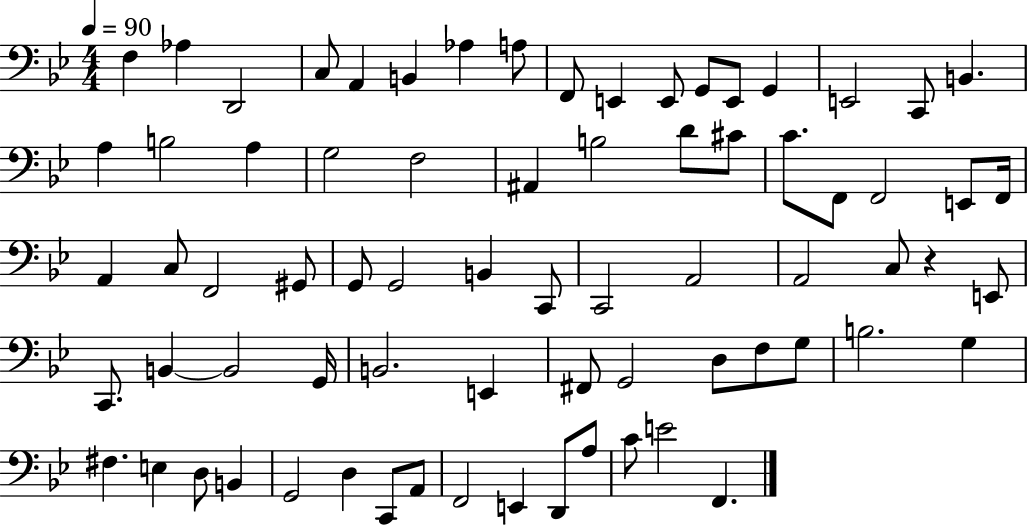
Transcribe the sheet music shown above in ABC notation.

X:1
T:
M:4/4
L:1/8
Q:1/4=90
K:Bb clef=bass
F,2 _A,2 D,,4 | C, A,,2 =B,,2 _A,2 =A, | F,, =E,,2 =E,, G,, =E,, G,,2 | =E,,4 C,, =B,,3 |
A,2 =B,4 A,2 | G,4 F,4 | ^A,,2 =B,4 D ^C | C3/2 F,, F,,4 =E,, F,,/2 |
A,,2 C, F,,4 ^G,, | G,, G,,4 =B,,2 C,, | C,,4 A,,4 | A,,4 C, z2 =E,, |
C,,3/2 =B,,2- =B,,4 G,,/2 | =B,,6 =E,,2 | ^F,, G,,4 D, =F, G, | =B,6 G,2 |
^F,3 =E,2 D, =B,,2 | G,,4 D,2 C,, A,, | F,,4 =E,,2 D,, A, | C =E4 F,,3 |]